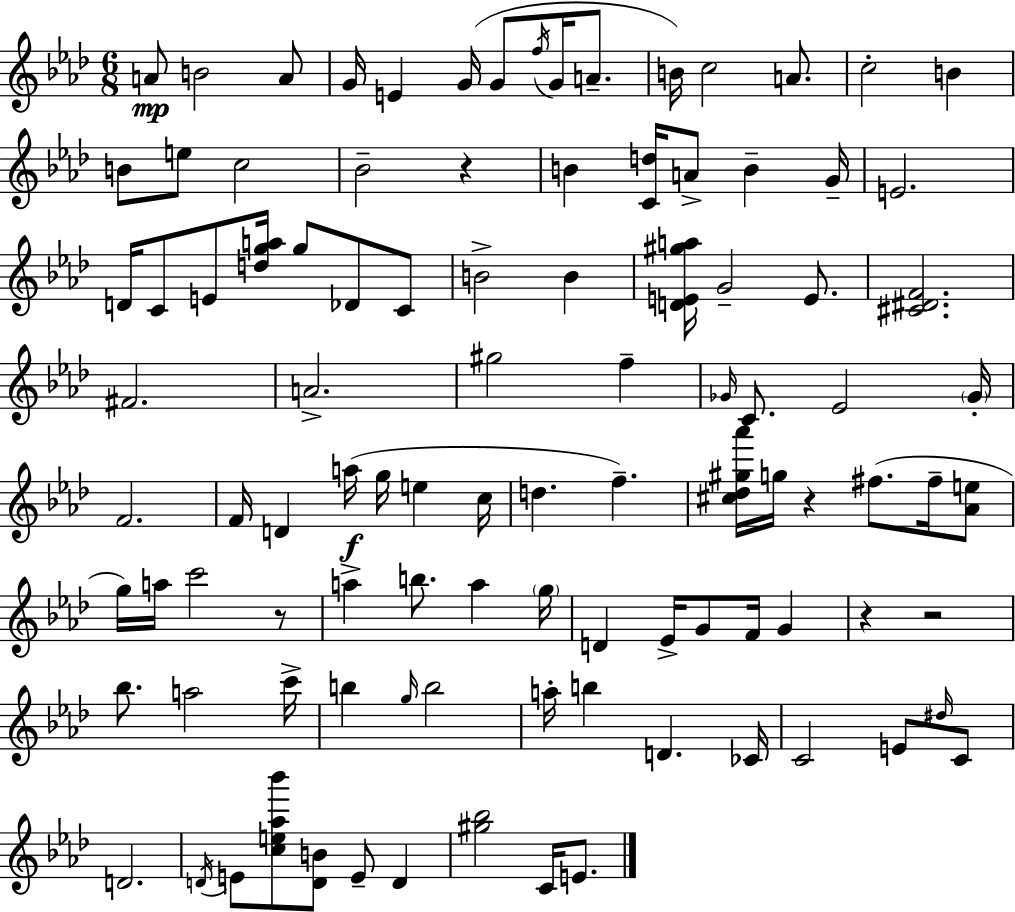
A4/e B4/h A4/e G4/s E4/q G4/s G4/e {F5/s} G4/s A4/e. B4/s C5/h A4/e. C5/h B4/q B4/e E5/e C5/h Bb4/h R/q B4/q [C4,D5]/s A4/e B4/q G4/s E4/h. D4/s C4/e E4/e [D5,G5,A5]/s G5/e Db4/e C4/e B4/h B4/q [D4,E4,G#5,A5]/s G4/h E4/e. [C#4,D#4,F4]/h. F#4/h. A4/h. G#5/h F5/q {Gb4/s} C4/e. Eb4/h Gb4/s F4/h. F4/s D4/q A5/s G5/s E5/q C5/s D5/q. F5/q. [C#5,Db5,G#5,Ab6]/s G5/s R/q F#5/e. F#5/s [Ab4,E5]/e G5/s A5/s C6/h R/e A5/q B5/e. A5/q G5/s D4/q Eb4/s G4/e F4/s G4/q R/q R/h Bb5/e. A5/h C6/s B5/q {G5/s} B5/h A5/s B5/q D4/q. Cb4/s C4/h E4/e {D#5/s} C4/e D4/h. {D4/s} E4/e [C5,E5,Ab5,Bb6]/e [D4,B4]/e E4/e D4/q [G#5,Bb5]/h C4/s E4/e.